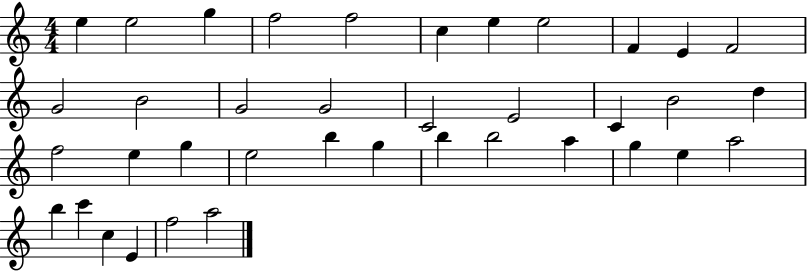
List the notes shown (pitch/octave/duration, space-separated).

E5/q E5/h G5/q F5/h F5/h C5/q E5/q E5/h F4/q E4/q F4/h G4/h B4/h G4/h G4/h C4/h E4/h C4/q B4/h D5/q F5/h E5/q G5/q E5/h B5/q G5/q B5/q B5/h A5/q G5/q E5/q A5/h B5/q C6/q C5/q E4/q F5/h A5/h